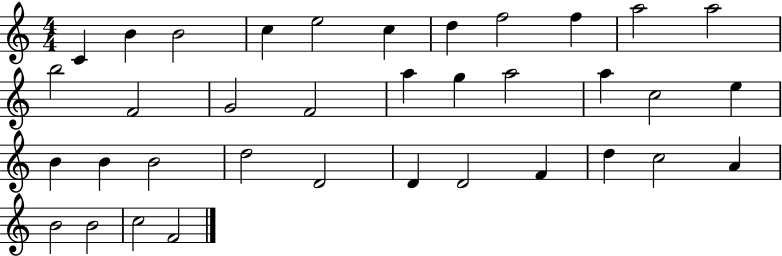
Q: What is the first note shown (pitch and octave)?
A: C4